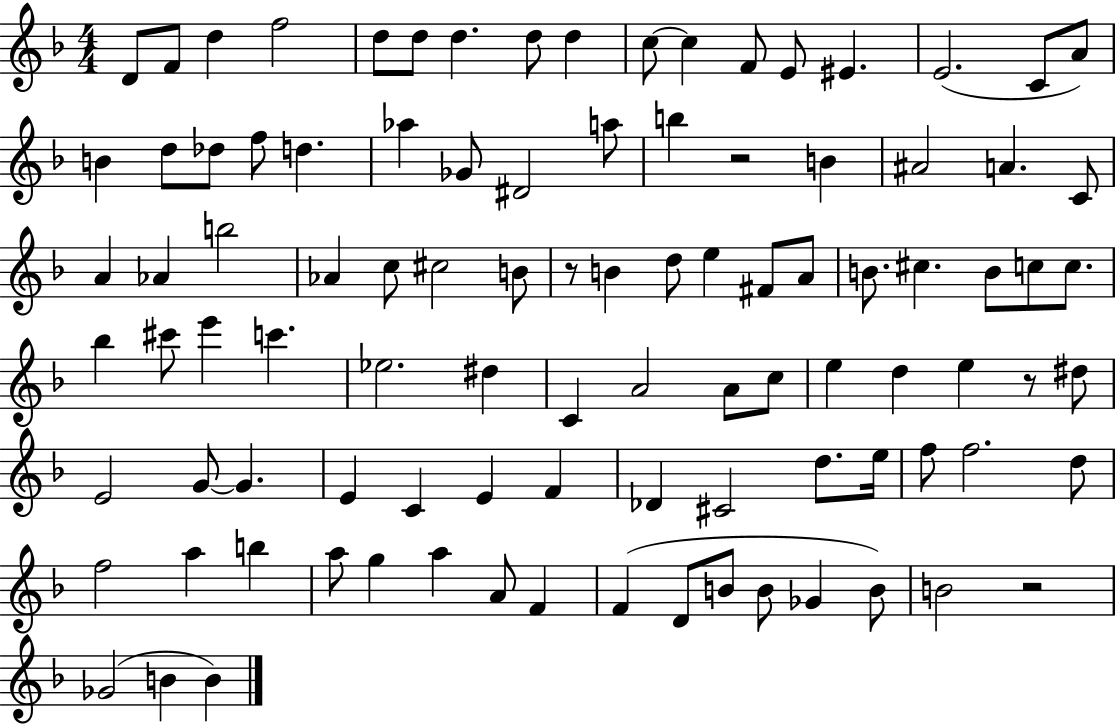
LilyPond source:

{
  \clef treble
  \numericTimeSignature
  \time 4/4
  \key f \major
  d'8 f'8 d''4 f''2 | d''8 d''8 d''4. d''8 d''4 | c''8~ c''4 f'8 e'8 eis'4. | e'2.( c'8 a'8) | \break b'4 d''8 des''8 f''8 d''4. | aes''4 ges'8 dis'2 a''8 | b''4 r2 b'4 | ais'2 a'4. c'8 | \break a'4 aes'4 b''2 | aes'4 c''8 cis''2 b'8 | r8 b'4 d''8 e''4 fis'8 a'8 | b'8. cis''4. b'8 c''8 c''8. | \break bes''4 cis'''8 e'''4 c'''4. | ees''2. dis''4 | c'4 a'2 a'8 c''8 | e''4 d''4 e''4 r8 dis''8 | \break e'2 g'8~ g'4. | e'4 c'4 e'4 f'4 | des'4 cis'2 d''8. e''16 | f''8 f''2. d''8 | \break f''2 a''4 b''4 | a''8 g''4 a''4 a'8 f'4 | f'4( d'8 b'8 b'8 ges'4 b'8) | b'2 r2 | \break ges'2( b'4 b'4) | \bar "|."
}